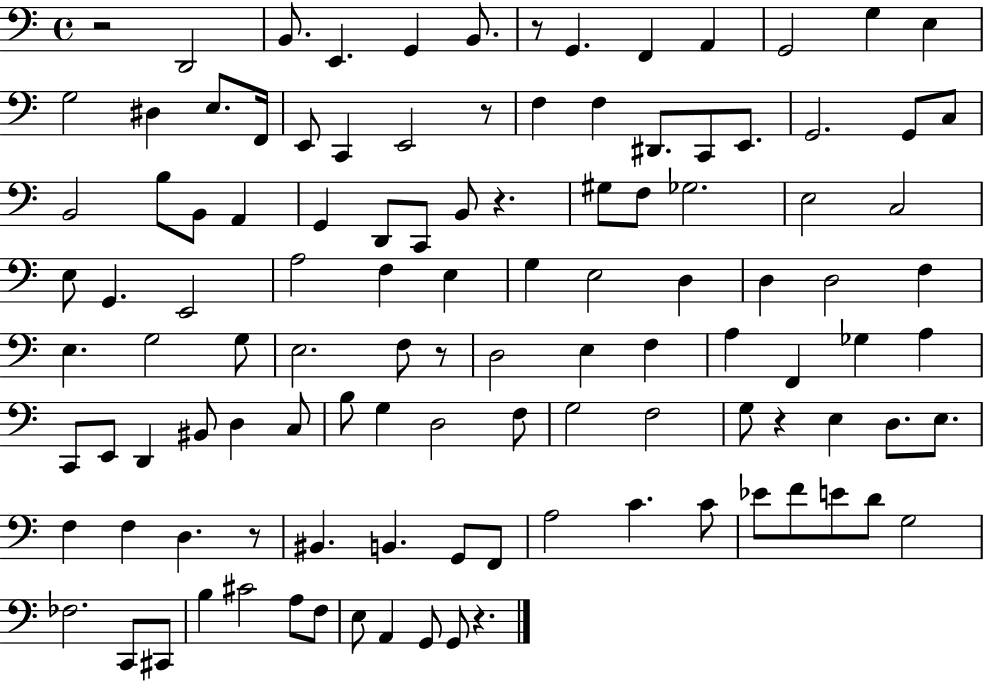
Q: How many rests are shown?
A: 8